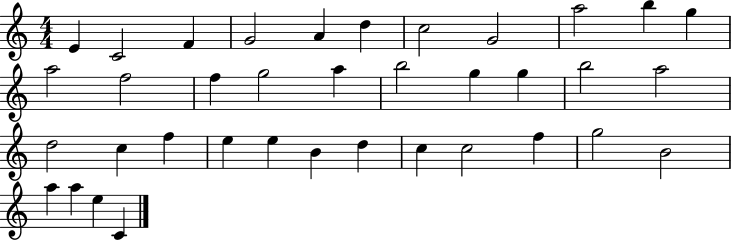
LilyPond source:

{
  \clef treble
  \numericTimeSignature
  \time 4/4
  \key c \major
  e'4 c'2 f'4 | g'2 a'4 d''4 | c''2 g'2 | a''2 b''4 g''4 | \break a''2 f''2 | f''4 g''2 a''4 | b''2 g''4 g''4 | b''2 a''2 | \break d''2 c''4 f''4 | e''4 e''4 b'4 d''4 | c''4 c''2 f''4 | g''2 b'2 | \break a''4 a''4 e''4 c'4 | \bar "|."
}